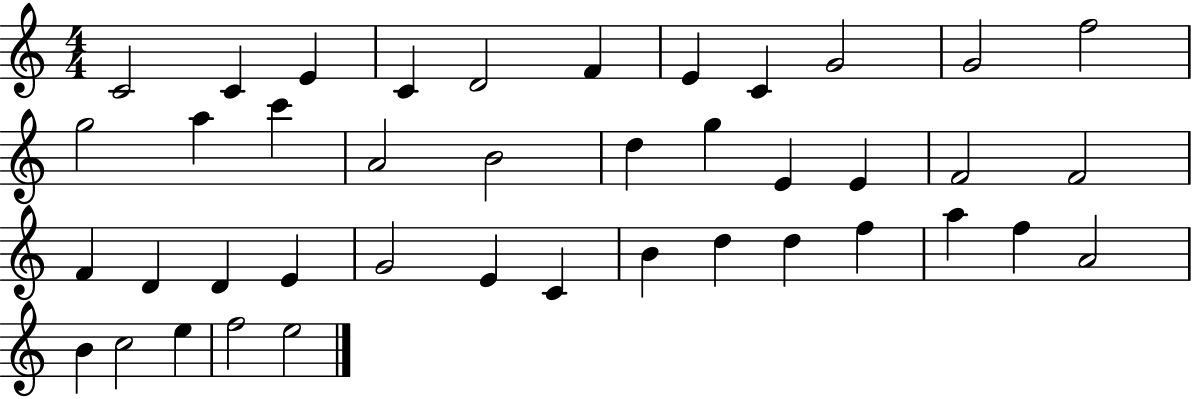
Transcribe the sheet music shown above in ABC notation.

X:1
T:
M:4/4
L:1/8
K:C
C4 C2 E2 | C2 D4 F2 | E2 C2 G4 | G4 f4 |
g4 a2 c'2 | A4 B4 | d2 g2 E2 E2 | F4 F4 |
F2 D2 D2 E2 | G4 E2 C2 | B2 d2 d2 f2 | a2 f2 A4 |
B2 c4 e2 | f4 e4 |]